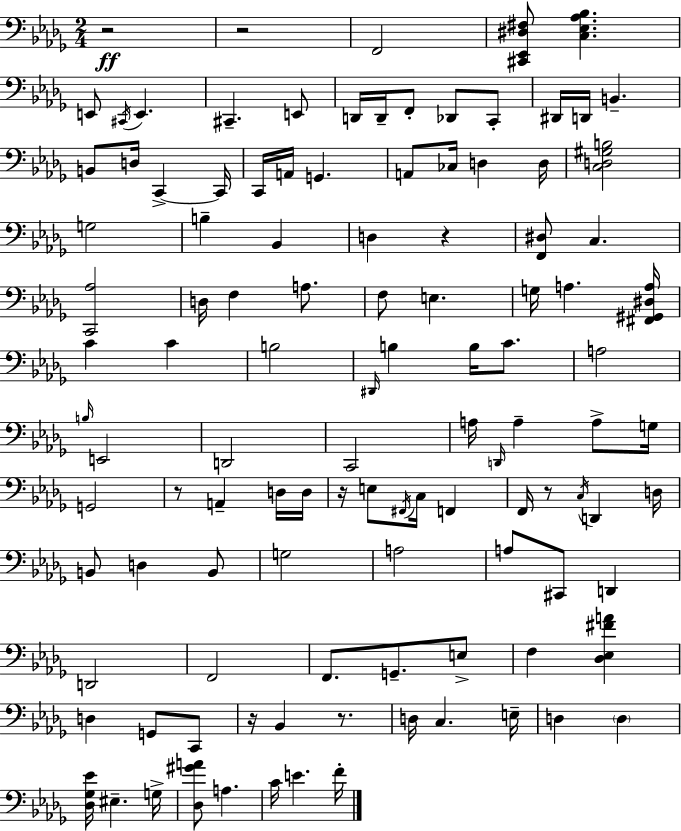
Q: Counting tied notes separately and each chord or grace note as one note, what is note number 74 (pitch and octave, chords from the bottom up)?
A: D3